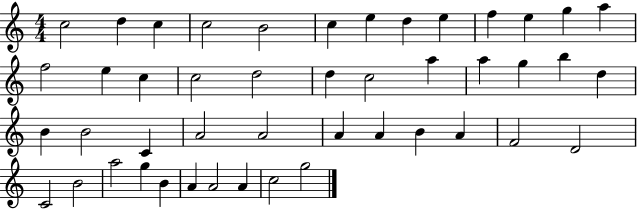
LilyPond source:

{
  \clef treble
  \numericTimeSignature
  \time 4/4
  \key c \major
  c''2 d''4 c''4 | c''2 b'2 | c''4 e''4 d''4 e''4 | f''4 e''4 g''4 a''4 | \break f''2 e''4 c''4 | c''2 d''2 | d''4 c''2 a''4 | a''4 g''4 b''4 d''4 | \break b'4 b'2 c'4 | a'2 a'2 | a'4 a'4 b'4 a'4 | f'2 d'2 | \break c'2 b'2 | a''2 g''4 b'4 | a'4 a'2 a'4 | c''2 g''2 | \break \bar "|."
}